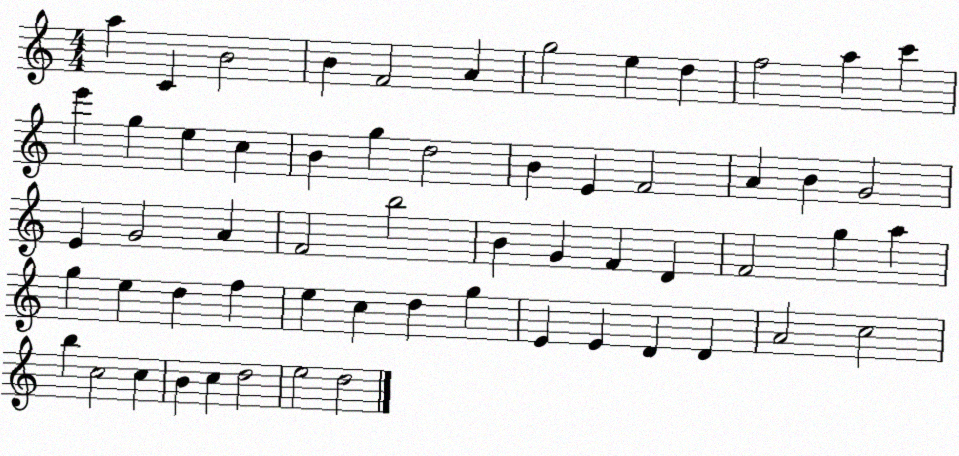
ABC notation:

X:1
T:
M:4/4
L:1/8
K:C
a2 C2 B4 | B2 F4 A2 | g4 e2 d2 | f4 a2 c'2 |
e'2 g2 e2 c2 | B2 g2 d4 | B2 E2 F4 | A2 B2 G4 |
E2 G4 A2 | F4 b4 | B2 G2 F2 D2 | F4 g2 a2 |
g2 e2 d2 f2 | e2 c2 d2 g2 | E2 E2 D2 D2 | A4 c4 |
b2 c4 c2 | B2 c2 d4 | e4 d4 |]